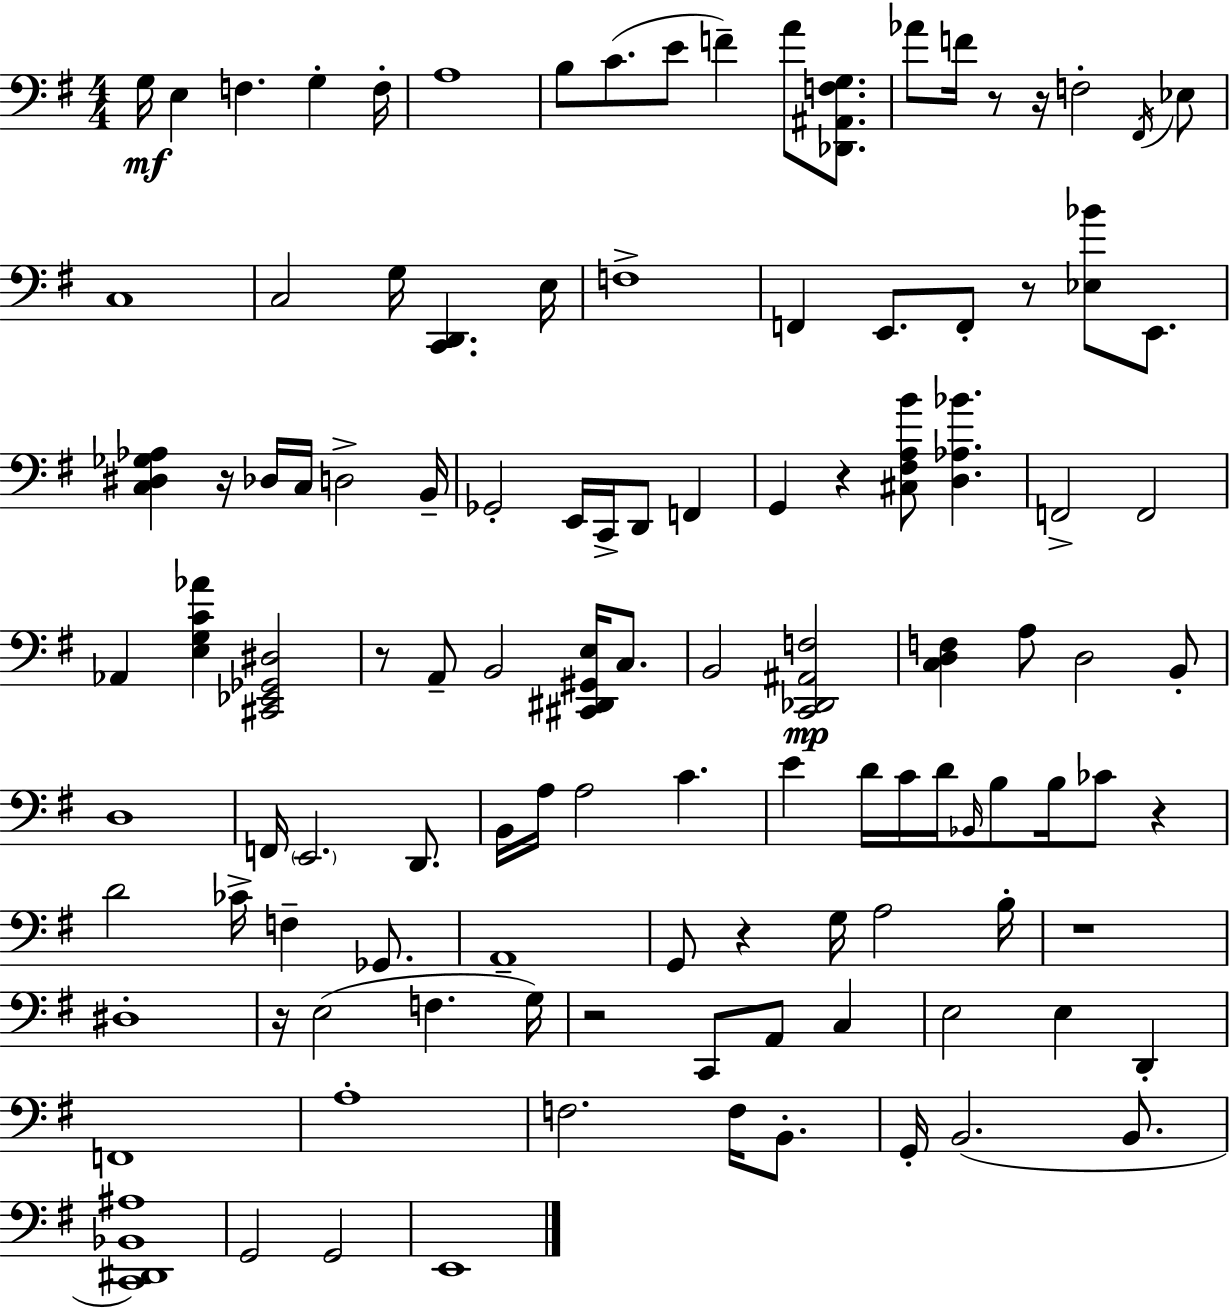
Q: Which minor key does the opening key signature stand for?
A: E minor